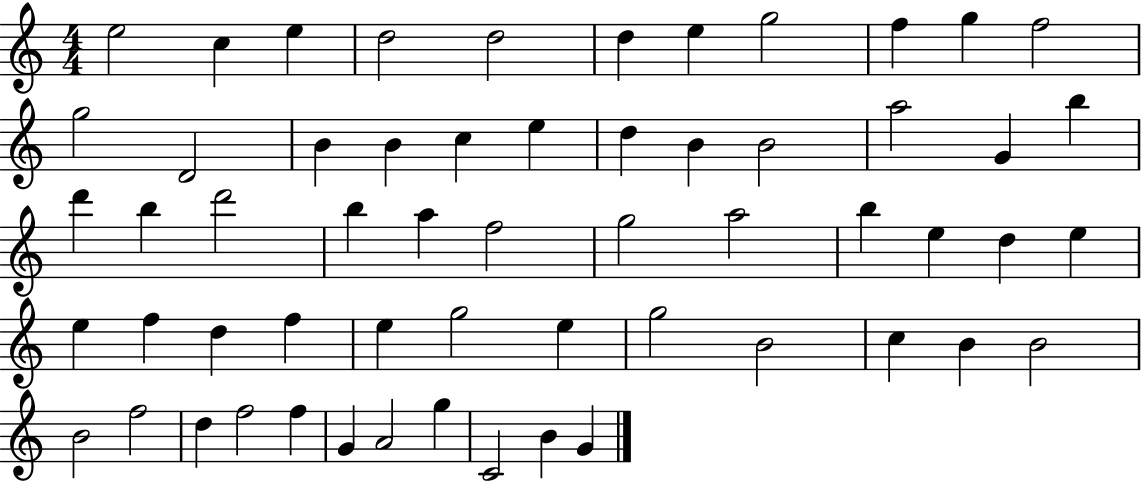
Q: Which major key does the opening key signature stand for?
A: C major